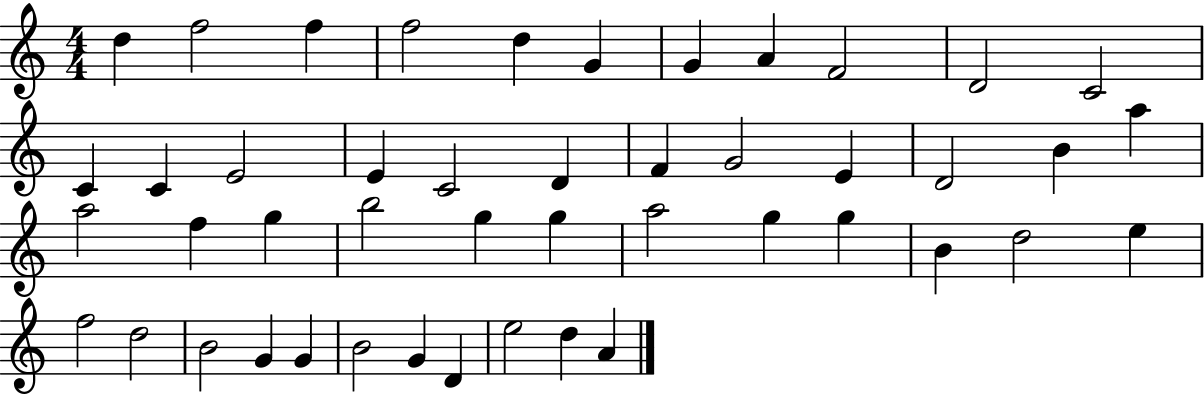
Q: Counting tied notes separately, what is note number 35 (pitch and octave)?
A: E5